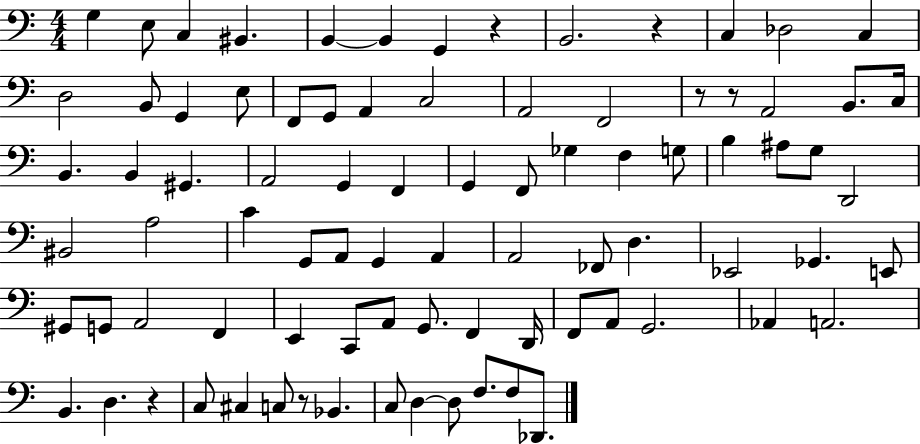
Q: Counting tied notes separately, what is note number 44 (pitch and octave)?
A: A2